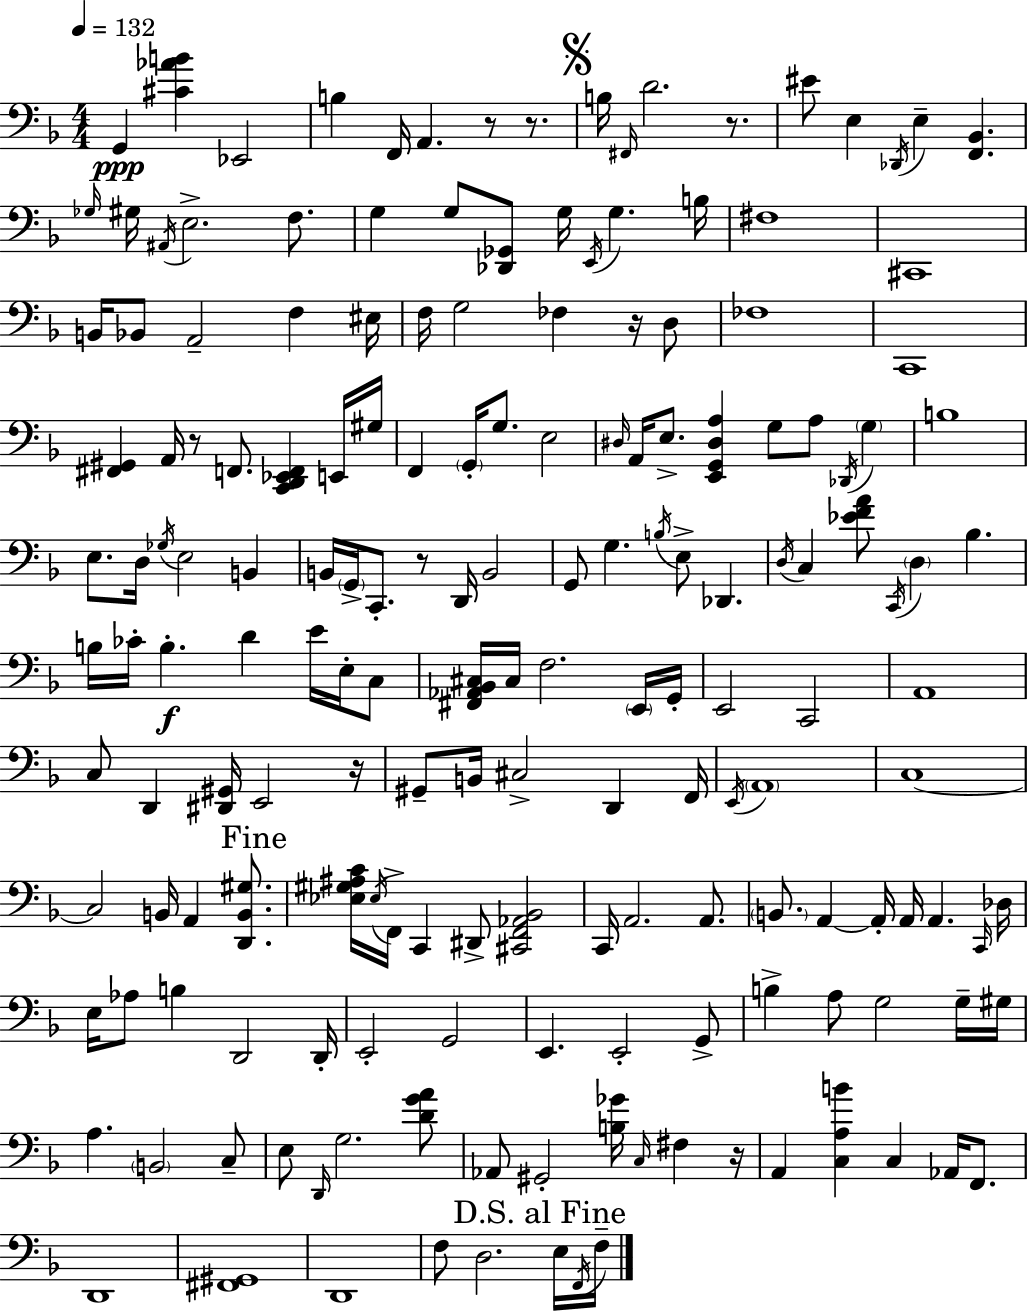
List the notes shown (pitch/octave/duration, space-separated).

G2/q [C#4,Ab4,B4]/q Eb2/h B3/q F2/s A2/q. R/e R/e. B3/s {F#2/s} D4/h. R/e. E#4/e E3/q {Db2/s} E3/q [F2,Bb2]/q. {Gb3/s} G#3/s {A#2/s} E3/h. F3/e. G3/q G3/e [Db2,Gb2]/e G3/s {E2/s} G3/q. B3/s F#3/w C#2/w B2/s Bb2/e A2/h F3/q E#3/s F3/s G3/h Fb3/q R/s D3/e Fb3/w C2/w [F#2,G#2]/q A2/s R/e F2/e. [C2,D2,Eb2,F2]/q E2/s G#3/s F2/q G2/s G3/e. E3/h {D#3/s} A2/s E3/e. [E2,G2,D#3,A3]/q G3/e A3/e {Db2/s} G3/q B3/w E3/e. D3/s {Gb3/s} E3/h B2/q B2/s G2/s C2/e. R/e D2/s B2/h G2/e G3/q. {B3/s} E3/e Db2/q. {D3/s} C3/q [Eb4,F4,A4]/e {C2/s} D3/q Bb3/q. B3/s Cb4/s B3/q. D4/q E4/s E3/s C3/e [F#2,Ab2,Bb2,C#3]/s C#3/s F3/h. E2/s G2/s E2/h C2/h A2/w C3/e D2/q [D#2,G#2]/s E2/h R/s G#2/e B2/s C#3/h D2/q F2/s {E2/s} A2/w C3/w C3/h B2/s A2/q [D2,B2,G#3]/e. [Eb3,G#3,A#3,C4]/s {Eb3/s} F2/s C2/q D#2/e [C#2,F2,Ab2,Bb2]/h C2/s A2/h. A2/e. B2/e. A2/q A2/s A2/s A2/q. {C2/s} Db3/s E3/s Ab3/e B3/q D2/h D2/s E2/h G2/h E2/q. E2/h G2/e B3/q A3/e G3/h G3/s G#3/s A3/q. B2/h C3/e E3/e {D2/s} G3/h. [D4,G4,A4]/e Ab2/e G#2/h [B3,Gb4]/s {C3/s} F#3/q R/s A2/q [C3,A3,B4]/q C3/q Ab2/s F2/e. D2/w [F#2,G#2]/w D2/w F3/e D3/h. E3/s {F2/s} F3/s